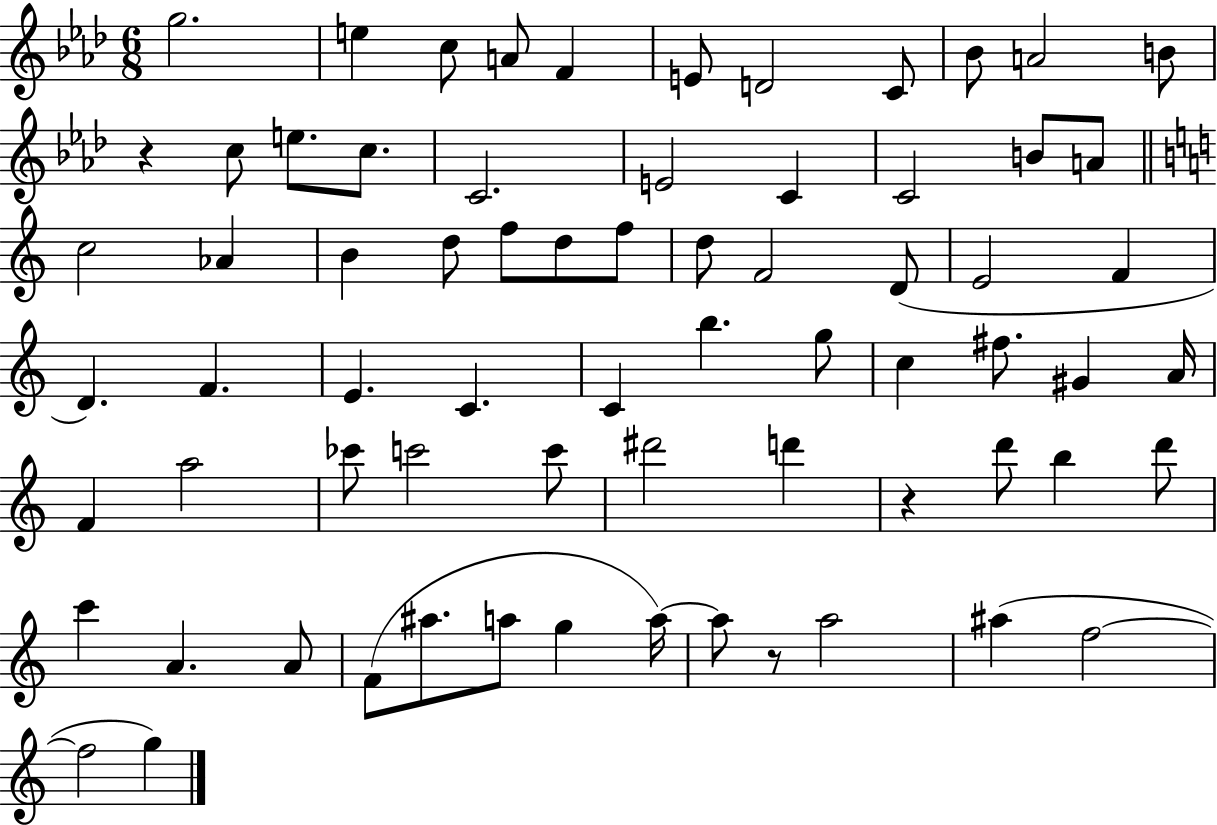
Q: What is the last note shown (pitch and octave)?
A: G5